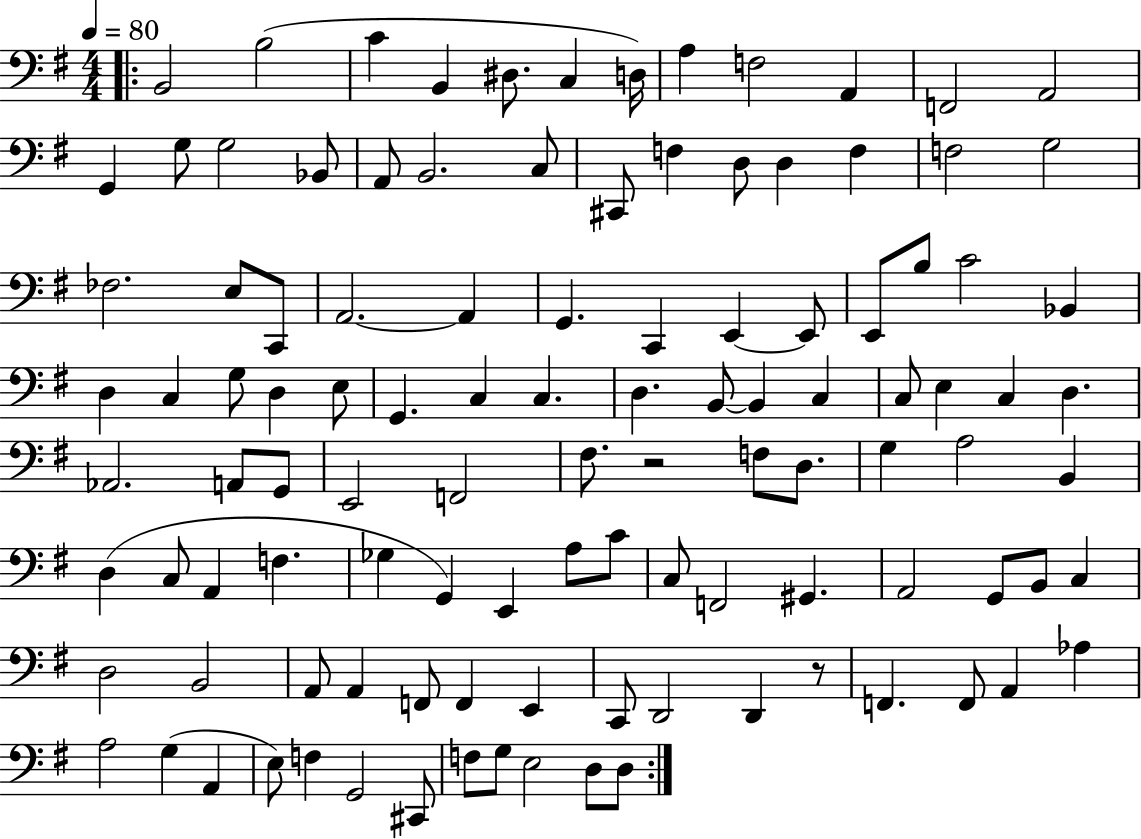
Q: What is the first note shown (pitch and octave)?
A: B2